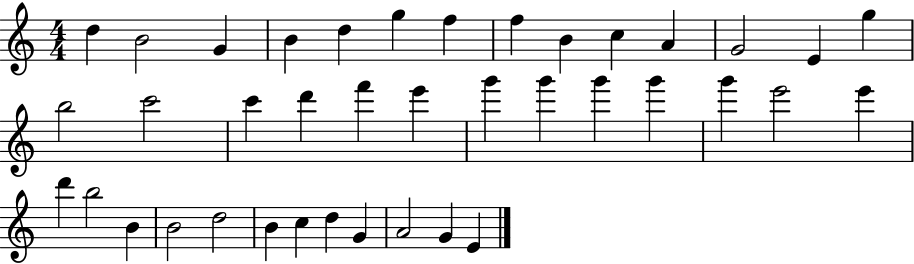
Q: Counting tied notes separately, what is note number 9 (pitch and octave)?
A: B4